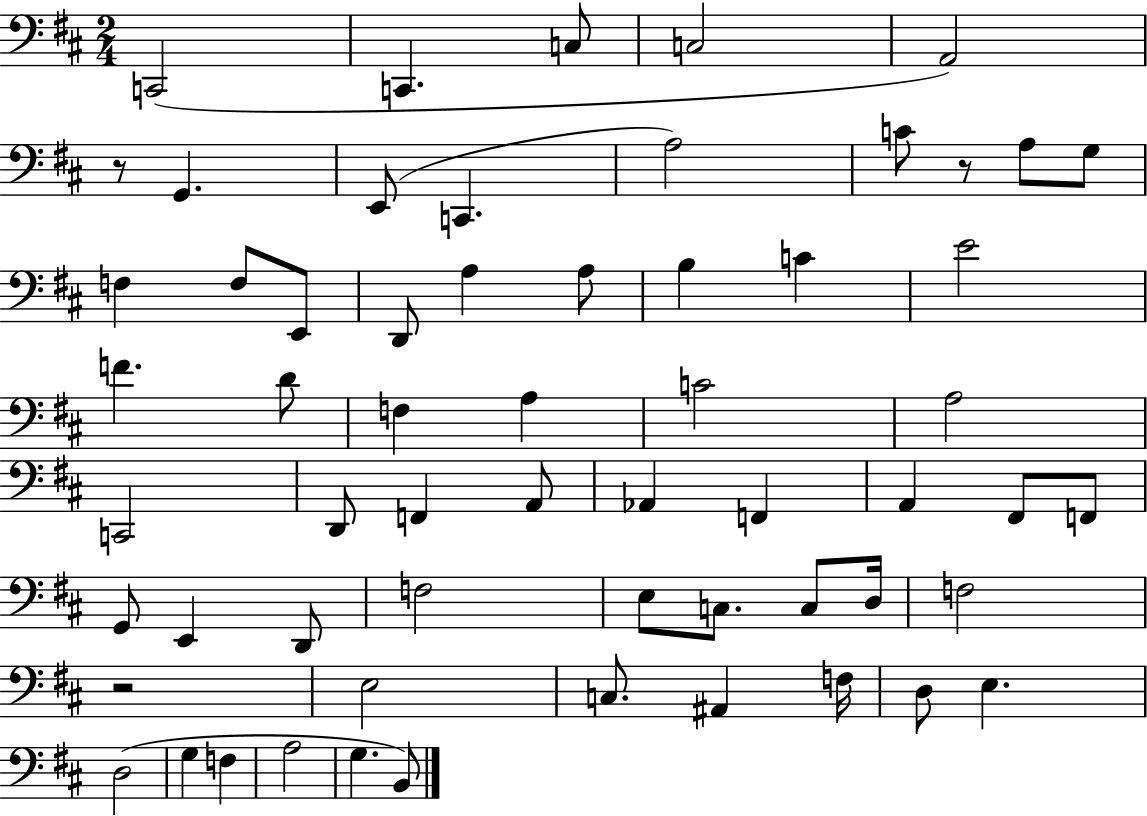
{
  \clef bass
  \numericTimeSignature
  \time 2/4
  \key d \major
  c,2( | c,4. c8 | c2 | a,2) | \break r8 g,4. | e,8( c,4. | a2) | c'8 r8 a8 g8 | \break f4 f8 e,8 | d,8 a4 a8 | b4 c'4 | e'2 | \break f'4. d'8 | f4 a4 | c'2 | a2 | \break c,2 | d,8 f,4 a,8 | aes,4 f,4 | a,4 fis,8 f,8 | \break g,8 e,4 d,8 | f2 | e8 c8. c8 d16 | f2 | \break r2 | e2 | c8. ais,4 f16 | d8 e4. | \break d2( | g4 f4 | a2 | g4. b,8) | \break \bar "|."
}